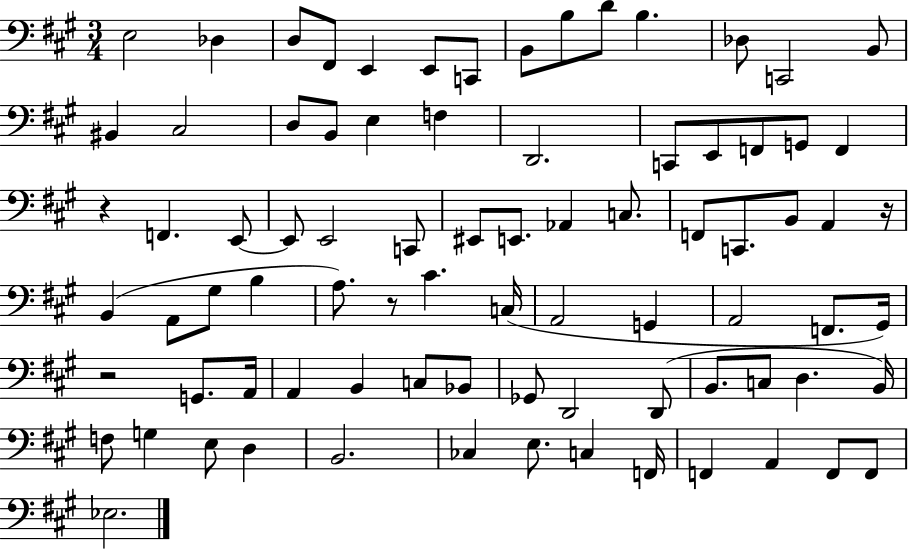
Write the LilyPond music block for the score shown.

{
  \clef bass
  \numericTimeSignature
  \time 3/4
  \key a \major
  e2 des4 | d8 fis,8 e,4 e,8 c,8 | b,8 b8 d'8 b4. | des8 c,2 b,8 | \break bis,4 cis2 | d8 b,8 e4 f4 | d,2. | c,8 e,8 f,8 g,8 f,4 | \break r4 f,4. e,8~ | e,8 e,2 c,8 | eis,8 e,8. aes,4 c8. | f,8 c,8. b,8 a,4 r16 | \break b,4( a,8 gis8 b4 | a8.) r8 cis'4. c16( | a,2 g,4 | a,2 f,8. gis,16) | \break r2 g,8. a,16 | a,4 b,4 c8 bes,8 | ges,8 d,2 d,8( | b,8. c8 d4. b,16) | \break f8 g4 e8 d4 | b,2. | ces4 e8. c4 f,16 | f,4 a,4 f,8 f,8 | \break ees2. | \bar "|."
}